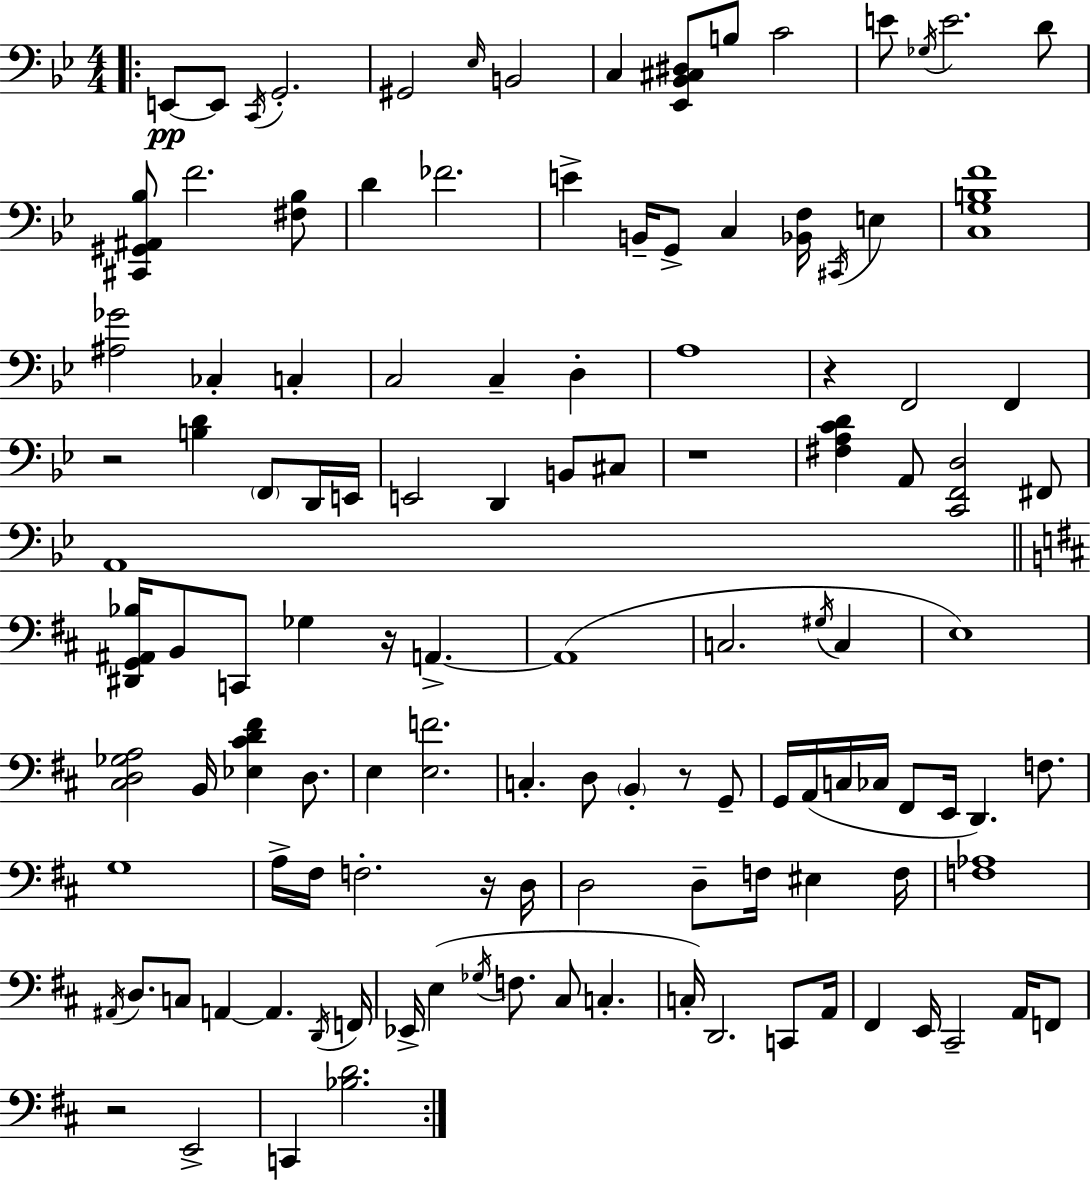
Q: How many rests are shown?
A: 7